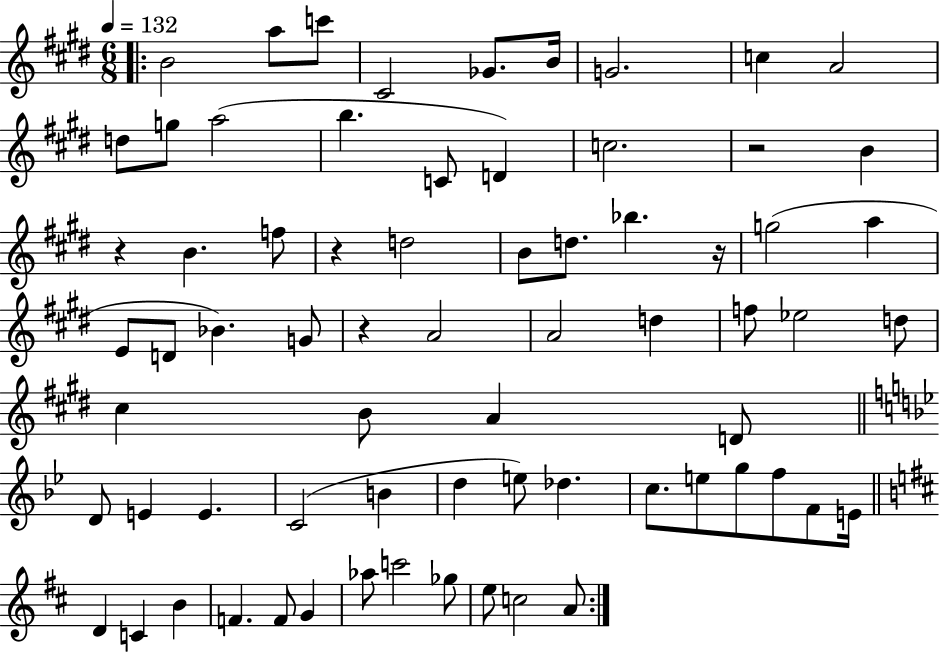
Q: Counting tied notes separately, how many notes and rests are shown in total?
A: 70